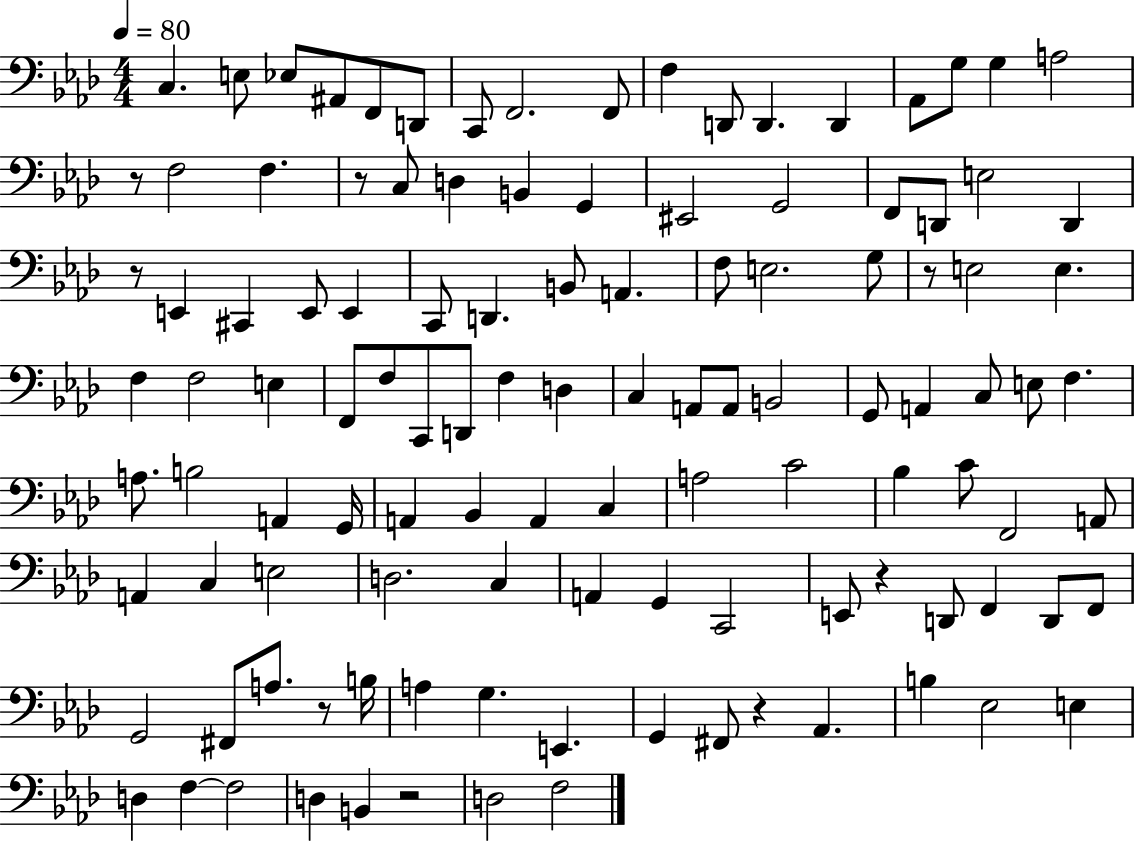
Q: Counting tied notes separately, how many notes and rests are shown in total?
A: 115